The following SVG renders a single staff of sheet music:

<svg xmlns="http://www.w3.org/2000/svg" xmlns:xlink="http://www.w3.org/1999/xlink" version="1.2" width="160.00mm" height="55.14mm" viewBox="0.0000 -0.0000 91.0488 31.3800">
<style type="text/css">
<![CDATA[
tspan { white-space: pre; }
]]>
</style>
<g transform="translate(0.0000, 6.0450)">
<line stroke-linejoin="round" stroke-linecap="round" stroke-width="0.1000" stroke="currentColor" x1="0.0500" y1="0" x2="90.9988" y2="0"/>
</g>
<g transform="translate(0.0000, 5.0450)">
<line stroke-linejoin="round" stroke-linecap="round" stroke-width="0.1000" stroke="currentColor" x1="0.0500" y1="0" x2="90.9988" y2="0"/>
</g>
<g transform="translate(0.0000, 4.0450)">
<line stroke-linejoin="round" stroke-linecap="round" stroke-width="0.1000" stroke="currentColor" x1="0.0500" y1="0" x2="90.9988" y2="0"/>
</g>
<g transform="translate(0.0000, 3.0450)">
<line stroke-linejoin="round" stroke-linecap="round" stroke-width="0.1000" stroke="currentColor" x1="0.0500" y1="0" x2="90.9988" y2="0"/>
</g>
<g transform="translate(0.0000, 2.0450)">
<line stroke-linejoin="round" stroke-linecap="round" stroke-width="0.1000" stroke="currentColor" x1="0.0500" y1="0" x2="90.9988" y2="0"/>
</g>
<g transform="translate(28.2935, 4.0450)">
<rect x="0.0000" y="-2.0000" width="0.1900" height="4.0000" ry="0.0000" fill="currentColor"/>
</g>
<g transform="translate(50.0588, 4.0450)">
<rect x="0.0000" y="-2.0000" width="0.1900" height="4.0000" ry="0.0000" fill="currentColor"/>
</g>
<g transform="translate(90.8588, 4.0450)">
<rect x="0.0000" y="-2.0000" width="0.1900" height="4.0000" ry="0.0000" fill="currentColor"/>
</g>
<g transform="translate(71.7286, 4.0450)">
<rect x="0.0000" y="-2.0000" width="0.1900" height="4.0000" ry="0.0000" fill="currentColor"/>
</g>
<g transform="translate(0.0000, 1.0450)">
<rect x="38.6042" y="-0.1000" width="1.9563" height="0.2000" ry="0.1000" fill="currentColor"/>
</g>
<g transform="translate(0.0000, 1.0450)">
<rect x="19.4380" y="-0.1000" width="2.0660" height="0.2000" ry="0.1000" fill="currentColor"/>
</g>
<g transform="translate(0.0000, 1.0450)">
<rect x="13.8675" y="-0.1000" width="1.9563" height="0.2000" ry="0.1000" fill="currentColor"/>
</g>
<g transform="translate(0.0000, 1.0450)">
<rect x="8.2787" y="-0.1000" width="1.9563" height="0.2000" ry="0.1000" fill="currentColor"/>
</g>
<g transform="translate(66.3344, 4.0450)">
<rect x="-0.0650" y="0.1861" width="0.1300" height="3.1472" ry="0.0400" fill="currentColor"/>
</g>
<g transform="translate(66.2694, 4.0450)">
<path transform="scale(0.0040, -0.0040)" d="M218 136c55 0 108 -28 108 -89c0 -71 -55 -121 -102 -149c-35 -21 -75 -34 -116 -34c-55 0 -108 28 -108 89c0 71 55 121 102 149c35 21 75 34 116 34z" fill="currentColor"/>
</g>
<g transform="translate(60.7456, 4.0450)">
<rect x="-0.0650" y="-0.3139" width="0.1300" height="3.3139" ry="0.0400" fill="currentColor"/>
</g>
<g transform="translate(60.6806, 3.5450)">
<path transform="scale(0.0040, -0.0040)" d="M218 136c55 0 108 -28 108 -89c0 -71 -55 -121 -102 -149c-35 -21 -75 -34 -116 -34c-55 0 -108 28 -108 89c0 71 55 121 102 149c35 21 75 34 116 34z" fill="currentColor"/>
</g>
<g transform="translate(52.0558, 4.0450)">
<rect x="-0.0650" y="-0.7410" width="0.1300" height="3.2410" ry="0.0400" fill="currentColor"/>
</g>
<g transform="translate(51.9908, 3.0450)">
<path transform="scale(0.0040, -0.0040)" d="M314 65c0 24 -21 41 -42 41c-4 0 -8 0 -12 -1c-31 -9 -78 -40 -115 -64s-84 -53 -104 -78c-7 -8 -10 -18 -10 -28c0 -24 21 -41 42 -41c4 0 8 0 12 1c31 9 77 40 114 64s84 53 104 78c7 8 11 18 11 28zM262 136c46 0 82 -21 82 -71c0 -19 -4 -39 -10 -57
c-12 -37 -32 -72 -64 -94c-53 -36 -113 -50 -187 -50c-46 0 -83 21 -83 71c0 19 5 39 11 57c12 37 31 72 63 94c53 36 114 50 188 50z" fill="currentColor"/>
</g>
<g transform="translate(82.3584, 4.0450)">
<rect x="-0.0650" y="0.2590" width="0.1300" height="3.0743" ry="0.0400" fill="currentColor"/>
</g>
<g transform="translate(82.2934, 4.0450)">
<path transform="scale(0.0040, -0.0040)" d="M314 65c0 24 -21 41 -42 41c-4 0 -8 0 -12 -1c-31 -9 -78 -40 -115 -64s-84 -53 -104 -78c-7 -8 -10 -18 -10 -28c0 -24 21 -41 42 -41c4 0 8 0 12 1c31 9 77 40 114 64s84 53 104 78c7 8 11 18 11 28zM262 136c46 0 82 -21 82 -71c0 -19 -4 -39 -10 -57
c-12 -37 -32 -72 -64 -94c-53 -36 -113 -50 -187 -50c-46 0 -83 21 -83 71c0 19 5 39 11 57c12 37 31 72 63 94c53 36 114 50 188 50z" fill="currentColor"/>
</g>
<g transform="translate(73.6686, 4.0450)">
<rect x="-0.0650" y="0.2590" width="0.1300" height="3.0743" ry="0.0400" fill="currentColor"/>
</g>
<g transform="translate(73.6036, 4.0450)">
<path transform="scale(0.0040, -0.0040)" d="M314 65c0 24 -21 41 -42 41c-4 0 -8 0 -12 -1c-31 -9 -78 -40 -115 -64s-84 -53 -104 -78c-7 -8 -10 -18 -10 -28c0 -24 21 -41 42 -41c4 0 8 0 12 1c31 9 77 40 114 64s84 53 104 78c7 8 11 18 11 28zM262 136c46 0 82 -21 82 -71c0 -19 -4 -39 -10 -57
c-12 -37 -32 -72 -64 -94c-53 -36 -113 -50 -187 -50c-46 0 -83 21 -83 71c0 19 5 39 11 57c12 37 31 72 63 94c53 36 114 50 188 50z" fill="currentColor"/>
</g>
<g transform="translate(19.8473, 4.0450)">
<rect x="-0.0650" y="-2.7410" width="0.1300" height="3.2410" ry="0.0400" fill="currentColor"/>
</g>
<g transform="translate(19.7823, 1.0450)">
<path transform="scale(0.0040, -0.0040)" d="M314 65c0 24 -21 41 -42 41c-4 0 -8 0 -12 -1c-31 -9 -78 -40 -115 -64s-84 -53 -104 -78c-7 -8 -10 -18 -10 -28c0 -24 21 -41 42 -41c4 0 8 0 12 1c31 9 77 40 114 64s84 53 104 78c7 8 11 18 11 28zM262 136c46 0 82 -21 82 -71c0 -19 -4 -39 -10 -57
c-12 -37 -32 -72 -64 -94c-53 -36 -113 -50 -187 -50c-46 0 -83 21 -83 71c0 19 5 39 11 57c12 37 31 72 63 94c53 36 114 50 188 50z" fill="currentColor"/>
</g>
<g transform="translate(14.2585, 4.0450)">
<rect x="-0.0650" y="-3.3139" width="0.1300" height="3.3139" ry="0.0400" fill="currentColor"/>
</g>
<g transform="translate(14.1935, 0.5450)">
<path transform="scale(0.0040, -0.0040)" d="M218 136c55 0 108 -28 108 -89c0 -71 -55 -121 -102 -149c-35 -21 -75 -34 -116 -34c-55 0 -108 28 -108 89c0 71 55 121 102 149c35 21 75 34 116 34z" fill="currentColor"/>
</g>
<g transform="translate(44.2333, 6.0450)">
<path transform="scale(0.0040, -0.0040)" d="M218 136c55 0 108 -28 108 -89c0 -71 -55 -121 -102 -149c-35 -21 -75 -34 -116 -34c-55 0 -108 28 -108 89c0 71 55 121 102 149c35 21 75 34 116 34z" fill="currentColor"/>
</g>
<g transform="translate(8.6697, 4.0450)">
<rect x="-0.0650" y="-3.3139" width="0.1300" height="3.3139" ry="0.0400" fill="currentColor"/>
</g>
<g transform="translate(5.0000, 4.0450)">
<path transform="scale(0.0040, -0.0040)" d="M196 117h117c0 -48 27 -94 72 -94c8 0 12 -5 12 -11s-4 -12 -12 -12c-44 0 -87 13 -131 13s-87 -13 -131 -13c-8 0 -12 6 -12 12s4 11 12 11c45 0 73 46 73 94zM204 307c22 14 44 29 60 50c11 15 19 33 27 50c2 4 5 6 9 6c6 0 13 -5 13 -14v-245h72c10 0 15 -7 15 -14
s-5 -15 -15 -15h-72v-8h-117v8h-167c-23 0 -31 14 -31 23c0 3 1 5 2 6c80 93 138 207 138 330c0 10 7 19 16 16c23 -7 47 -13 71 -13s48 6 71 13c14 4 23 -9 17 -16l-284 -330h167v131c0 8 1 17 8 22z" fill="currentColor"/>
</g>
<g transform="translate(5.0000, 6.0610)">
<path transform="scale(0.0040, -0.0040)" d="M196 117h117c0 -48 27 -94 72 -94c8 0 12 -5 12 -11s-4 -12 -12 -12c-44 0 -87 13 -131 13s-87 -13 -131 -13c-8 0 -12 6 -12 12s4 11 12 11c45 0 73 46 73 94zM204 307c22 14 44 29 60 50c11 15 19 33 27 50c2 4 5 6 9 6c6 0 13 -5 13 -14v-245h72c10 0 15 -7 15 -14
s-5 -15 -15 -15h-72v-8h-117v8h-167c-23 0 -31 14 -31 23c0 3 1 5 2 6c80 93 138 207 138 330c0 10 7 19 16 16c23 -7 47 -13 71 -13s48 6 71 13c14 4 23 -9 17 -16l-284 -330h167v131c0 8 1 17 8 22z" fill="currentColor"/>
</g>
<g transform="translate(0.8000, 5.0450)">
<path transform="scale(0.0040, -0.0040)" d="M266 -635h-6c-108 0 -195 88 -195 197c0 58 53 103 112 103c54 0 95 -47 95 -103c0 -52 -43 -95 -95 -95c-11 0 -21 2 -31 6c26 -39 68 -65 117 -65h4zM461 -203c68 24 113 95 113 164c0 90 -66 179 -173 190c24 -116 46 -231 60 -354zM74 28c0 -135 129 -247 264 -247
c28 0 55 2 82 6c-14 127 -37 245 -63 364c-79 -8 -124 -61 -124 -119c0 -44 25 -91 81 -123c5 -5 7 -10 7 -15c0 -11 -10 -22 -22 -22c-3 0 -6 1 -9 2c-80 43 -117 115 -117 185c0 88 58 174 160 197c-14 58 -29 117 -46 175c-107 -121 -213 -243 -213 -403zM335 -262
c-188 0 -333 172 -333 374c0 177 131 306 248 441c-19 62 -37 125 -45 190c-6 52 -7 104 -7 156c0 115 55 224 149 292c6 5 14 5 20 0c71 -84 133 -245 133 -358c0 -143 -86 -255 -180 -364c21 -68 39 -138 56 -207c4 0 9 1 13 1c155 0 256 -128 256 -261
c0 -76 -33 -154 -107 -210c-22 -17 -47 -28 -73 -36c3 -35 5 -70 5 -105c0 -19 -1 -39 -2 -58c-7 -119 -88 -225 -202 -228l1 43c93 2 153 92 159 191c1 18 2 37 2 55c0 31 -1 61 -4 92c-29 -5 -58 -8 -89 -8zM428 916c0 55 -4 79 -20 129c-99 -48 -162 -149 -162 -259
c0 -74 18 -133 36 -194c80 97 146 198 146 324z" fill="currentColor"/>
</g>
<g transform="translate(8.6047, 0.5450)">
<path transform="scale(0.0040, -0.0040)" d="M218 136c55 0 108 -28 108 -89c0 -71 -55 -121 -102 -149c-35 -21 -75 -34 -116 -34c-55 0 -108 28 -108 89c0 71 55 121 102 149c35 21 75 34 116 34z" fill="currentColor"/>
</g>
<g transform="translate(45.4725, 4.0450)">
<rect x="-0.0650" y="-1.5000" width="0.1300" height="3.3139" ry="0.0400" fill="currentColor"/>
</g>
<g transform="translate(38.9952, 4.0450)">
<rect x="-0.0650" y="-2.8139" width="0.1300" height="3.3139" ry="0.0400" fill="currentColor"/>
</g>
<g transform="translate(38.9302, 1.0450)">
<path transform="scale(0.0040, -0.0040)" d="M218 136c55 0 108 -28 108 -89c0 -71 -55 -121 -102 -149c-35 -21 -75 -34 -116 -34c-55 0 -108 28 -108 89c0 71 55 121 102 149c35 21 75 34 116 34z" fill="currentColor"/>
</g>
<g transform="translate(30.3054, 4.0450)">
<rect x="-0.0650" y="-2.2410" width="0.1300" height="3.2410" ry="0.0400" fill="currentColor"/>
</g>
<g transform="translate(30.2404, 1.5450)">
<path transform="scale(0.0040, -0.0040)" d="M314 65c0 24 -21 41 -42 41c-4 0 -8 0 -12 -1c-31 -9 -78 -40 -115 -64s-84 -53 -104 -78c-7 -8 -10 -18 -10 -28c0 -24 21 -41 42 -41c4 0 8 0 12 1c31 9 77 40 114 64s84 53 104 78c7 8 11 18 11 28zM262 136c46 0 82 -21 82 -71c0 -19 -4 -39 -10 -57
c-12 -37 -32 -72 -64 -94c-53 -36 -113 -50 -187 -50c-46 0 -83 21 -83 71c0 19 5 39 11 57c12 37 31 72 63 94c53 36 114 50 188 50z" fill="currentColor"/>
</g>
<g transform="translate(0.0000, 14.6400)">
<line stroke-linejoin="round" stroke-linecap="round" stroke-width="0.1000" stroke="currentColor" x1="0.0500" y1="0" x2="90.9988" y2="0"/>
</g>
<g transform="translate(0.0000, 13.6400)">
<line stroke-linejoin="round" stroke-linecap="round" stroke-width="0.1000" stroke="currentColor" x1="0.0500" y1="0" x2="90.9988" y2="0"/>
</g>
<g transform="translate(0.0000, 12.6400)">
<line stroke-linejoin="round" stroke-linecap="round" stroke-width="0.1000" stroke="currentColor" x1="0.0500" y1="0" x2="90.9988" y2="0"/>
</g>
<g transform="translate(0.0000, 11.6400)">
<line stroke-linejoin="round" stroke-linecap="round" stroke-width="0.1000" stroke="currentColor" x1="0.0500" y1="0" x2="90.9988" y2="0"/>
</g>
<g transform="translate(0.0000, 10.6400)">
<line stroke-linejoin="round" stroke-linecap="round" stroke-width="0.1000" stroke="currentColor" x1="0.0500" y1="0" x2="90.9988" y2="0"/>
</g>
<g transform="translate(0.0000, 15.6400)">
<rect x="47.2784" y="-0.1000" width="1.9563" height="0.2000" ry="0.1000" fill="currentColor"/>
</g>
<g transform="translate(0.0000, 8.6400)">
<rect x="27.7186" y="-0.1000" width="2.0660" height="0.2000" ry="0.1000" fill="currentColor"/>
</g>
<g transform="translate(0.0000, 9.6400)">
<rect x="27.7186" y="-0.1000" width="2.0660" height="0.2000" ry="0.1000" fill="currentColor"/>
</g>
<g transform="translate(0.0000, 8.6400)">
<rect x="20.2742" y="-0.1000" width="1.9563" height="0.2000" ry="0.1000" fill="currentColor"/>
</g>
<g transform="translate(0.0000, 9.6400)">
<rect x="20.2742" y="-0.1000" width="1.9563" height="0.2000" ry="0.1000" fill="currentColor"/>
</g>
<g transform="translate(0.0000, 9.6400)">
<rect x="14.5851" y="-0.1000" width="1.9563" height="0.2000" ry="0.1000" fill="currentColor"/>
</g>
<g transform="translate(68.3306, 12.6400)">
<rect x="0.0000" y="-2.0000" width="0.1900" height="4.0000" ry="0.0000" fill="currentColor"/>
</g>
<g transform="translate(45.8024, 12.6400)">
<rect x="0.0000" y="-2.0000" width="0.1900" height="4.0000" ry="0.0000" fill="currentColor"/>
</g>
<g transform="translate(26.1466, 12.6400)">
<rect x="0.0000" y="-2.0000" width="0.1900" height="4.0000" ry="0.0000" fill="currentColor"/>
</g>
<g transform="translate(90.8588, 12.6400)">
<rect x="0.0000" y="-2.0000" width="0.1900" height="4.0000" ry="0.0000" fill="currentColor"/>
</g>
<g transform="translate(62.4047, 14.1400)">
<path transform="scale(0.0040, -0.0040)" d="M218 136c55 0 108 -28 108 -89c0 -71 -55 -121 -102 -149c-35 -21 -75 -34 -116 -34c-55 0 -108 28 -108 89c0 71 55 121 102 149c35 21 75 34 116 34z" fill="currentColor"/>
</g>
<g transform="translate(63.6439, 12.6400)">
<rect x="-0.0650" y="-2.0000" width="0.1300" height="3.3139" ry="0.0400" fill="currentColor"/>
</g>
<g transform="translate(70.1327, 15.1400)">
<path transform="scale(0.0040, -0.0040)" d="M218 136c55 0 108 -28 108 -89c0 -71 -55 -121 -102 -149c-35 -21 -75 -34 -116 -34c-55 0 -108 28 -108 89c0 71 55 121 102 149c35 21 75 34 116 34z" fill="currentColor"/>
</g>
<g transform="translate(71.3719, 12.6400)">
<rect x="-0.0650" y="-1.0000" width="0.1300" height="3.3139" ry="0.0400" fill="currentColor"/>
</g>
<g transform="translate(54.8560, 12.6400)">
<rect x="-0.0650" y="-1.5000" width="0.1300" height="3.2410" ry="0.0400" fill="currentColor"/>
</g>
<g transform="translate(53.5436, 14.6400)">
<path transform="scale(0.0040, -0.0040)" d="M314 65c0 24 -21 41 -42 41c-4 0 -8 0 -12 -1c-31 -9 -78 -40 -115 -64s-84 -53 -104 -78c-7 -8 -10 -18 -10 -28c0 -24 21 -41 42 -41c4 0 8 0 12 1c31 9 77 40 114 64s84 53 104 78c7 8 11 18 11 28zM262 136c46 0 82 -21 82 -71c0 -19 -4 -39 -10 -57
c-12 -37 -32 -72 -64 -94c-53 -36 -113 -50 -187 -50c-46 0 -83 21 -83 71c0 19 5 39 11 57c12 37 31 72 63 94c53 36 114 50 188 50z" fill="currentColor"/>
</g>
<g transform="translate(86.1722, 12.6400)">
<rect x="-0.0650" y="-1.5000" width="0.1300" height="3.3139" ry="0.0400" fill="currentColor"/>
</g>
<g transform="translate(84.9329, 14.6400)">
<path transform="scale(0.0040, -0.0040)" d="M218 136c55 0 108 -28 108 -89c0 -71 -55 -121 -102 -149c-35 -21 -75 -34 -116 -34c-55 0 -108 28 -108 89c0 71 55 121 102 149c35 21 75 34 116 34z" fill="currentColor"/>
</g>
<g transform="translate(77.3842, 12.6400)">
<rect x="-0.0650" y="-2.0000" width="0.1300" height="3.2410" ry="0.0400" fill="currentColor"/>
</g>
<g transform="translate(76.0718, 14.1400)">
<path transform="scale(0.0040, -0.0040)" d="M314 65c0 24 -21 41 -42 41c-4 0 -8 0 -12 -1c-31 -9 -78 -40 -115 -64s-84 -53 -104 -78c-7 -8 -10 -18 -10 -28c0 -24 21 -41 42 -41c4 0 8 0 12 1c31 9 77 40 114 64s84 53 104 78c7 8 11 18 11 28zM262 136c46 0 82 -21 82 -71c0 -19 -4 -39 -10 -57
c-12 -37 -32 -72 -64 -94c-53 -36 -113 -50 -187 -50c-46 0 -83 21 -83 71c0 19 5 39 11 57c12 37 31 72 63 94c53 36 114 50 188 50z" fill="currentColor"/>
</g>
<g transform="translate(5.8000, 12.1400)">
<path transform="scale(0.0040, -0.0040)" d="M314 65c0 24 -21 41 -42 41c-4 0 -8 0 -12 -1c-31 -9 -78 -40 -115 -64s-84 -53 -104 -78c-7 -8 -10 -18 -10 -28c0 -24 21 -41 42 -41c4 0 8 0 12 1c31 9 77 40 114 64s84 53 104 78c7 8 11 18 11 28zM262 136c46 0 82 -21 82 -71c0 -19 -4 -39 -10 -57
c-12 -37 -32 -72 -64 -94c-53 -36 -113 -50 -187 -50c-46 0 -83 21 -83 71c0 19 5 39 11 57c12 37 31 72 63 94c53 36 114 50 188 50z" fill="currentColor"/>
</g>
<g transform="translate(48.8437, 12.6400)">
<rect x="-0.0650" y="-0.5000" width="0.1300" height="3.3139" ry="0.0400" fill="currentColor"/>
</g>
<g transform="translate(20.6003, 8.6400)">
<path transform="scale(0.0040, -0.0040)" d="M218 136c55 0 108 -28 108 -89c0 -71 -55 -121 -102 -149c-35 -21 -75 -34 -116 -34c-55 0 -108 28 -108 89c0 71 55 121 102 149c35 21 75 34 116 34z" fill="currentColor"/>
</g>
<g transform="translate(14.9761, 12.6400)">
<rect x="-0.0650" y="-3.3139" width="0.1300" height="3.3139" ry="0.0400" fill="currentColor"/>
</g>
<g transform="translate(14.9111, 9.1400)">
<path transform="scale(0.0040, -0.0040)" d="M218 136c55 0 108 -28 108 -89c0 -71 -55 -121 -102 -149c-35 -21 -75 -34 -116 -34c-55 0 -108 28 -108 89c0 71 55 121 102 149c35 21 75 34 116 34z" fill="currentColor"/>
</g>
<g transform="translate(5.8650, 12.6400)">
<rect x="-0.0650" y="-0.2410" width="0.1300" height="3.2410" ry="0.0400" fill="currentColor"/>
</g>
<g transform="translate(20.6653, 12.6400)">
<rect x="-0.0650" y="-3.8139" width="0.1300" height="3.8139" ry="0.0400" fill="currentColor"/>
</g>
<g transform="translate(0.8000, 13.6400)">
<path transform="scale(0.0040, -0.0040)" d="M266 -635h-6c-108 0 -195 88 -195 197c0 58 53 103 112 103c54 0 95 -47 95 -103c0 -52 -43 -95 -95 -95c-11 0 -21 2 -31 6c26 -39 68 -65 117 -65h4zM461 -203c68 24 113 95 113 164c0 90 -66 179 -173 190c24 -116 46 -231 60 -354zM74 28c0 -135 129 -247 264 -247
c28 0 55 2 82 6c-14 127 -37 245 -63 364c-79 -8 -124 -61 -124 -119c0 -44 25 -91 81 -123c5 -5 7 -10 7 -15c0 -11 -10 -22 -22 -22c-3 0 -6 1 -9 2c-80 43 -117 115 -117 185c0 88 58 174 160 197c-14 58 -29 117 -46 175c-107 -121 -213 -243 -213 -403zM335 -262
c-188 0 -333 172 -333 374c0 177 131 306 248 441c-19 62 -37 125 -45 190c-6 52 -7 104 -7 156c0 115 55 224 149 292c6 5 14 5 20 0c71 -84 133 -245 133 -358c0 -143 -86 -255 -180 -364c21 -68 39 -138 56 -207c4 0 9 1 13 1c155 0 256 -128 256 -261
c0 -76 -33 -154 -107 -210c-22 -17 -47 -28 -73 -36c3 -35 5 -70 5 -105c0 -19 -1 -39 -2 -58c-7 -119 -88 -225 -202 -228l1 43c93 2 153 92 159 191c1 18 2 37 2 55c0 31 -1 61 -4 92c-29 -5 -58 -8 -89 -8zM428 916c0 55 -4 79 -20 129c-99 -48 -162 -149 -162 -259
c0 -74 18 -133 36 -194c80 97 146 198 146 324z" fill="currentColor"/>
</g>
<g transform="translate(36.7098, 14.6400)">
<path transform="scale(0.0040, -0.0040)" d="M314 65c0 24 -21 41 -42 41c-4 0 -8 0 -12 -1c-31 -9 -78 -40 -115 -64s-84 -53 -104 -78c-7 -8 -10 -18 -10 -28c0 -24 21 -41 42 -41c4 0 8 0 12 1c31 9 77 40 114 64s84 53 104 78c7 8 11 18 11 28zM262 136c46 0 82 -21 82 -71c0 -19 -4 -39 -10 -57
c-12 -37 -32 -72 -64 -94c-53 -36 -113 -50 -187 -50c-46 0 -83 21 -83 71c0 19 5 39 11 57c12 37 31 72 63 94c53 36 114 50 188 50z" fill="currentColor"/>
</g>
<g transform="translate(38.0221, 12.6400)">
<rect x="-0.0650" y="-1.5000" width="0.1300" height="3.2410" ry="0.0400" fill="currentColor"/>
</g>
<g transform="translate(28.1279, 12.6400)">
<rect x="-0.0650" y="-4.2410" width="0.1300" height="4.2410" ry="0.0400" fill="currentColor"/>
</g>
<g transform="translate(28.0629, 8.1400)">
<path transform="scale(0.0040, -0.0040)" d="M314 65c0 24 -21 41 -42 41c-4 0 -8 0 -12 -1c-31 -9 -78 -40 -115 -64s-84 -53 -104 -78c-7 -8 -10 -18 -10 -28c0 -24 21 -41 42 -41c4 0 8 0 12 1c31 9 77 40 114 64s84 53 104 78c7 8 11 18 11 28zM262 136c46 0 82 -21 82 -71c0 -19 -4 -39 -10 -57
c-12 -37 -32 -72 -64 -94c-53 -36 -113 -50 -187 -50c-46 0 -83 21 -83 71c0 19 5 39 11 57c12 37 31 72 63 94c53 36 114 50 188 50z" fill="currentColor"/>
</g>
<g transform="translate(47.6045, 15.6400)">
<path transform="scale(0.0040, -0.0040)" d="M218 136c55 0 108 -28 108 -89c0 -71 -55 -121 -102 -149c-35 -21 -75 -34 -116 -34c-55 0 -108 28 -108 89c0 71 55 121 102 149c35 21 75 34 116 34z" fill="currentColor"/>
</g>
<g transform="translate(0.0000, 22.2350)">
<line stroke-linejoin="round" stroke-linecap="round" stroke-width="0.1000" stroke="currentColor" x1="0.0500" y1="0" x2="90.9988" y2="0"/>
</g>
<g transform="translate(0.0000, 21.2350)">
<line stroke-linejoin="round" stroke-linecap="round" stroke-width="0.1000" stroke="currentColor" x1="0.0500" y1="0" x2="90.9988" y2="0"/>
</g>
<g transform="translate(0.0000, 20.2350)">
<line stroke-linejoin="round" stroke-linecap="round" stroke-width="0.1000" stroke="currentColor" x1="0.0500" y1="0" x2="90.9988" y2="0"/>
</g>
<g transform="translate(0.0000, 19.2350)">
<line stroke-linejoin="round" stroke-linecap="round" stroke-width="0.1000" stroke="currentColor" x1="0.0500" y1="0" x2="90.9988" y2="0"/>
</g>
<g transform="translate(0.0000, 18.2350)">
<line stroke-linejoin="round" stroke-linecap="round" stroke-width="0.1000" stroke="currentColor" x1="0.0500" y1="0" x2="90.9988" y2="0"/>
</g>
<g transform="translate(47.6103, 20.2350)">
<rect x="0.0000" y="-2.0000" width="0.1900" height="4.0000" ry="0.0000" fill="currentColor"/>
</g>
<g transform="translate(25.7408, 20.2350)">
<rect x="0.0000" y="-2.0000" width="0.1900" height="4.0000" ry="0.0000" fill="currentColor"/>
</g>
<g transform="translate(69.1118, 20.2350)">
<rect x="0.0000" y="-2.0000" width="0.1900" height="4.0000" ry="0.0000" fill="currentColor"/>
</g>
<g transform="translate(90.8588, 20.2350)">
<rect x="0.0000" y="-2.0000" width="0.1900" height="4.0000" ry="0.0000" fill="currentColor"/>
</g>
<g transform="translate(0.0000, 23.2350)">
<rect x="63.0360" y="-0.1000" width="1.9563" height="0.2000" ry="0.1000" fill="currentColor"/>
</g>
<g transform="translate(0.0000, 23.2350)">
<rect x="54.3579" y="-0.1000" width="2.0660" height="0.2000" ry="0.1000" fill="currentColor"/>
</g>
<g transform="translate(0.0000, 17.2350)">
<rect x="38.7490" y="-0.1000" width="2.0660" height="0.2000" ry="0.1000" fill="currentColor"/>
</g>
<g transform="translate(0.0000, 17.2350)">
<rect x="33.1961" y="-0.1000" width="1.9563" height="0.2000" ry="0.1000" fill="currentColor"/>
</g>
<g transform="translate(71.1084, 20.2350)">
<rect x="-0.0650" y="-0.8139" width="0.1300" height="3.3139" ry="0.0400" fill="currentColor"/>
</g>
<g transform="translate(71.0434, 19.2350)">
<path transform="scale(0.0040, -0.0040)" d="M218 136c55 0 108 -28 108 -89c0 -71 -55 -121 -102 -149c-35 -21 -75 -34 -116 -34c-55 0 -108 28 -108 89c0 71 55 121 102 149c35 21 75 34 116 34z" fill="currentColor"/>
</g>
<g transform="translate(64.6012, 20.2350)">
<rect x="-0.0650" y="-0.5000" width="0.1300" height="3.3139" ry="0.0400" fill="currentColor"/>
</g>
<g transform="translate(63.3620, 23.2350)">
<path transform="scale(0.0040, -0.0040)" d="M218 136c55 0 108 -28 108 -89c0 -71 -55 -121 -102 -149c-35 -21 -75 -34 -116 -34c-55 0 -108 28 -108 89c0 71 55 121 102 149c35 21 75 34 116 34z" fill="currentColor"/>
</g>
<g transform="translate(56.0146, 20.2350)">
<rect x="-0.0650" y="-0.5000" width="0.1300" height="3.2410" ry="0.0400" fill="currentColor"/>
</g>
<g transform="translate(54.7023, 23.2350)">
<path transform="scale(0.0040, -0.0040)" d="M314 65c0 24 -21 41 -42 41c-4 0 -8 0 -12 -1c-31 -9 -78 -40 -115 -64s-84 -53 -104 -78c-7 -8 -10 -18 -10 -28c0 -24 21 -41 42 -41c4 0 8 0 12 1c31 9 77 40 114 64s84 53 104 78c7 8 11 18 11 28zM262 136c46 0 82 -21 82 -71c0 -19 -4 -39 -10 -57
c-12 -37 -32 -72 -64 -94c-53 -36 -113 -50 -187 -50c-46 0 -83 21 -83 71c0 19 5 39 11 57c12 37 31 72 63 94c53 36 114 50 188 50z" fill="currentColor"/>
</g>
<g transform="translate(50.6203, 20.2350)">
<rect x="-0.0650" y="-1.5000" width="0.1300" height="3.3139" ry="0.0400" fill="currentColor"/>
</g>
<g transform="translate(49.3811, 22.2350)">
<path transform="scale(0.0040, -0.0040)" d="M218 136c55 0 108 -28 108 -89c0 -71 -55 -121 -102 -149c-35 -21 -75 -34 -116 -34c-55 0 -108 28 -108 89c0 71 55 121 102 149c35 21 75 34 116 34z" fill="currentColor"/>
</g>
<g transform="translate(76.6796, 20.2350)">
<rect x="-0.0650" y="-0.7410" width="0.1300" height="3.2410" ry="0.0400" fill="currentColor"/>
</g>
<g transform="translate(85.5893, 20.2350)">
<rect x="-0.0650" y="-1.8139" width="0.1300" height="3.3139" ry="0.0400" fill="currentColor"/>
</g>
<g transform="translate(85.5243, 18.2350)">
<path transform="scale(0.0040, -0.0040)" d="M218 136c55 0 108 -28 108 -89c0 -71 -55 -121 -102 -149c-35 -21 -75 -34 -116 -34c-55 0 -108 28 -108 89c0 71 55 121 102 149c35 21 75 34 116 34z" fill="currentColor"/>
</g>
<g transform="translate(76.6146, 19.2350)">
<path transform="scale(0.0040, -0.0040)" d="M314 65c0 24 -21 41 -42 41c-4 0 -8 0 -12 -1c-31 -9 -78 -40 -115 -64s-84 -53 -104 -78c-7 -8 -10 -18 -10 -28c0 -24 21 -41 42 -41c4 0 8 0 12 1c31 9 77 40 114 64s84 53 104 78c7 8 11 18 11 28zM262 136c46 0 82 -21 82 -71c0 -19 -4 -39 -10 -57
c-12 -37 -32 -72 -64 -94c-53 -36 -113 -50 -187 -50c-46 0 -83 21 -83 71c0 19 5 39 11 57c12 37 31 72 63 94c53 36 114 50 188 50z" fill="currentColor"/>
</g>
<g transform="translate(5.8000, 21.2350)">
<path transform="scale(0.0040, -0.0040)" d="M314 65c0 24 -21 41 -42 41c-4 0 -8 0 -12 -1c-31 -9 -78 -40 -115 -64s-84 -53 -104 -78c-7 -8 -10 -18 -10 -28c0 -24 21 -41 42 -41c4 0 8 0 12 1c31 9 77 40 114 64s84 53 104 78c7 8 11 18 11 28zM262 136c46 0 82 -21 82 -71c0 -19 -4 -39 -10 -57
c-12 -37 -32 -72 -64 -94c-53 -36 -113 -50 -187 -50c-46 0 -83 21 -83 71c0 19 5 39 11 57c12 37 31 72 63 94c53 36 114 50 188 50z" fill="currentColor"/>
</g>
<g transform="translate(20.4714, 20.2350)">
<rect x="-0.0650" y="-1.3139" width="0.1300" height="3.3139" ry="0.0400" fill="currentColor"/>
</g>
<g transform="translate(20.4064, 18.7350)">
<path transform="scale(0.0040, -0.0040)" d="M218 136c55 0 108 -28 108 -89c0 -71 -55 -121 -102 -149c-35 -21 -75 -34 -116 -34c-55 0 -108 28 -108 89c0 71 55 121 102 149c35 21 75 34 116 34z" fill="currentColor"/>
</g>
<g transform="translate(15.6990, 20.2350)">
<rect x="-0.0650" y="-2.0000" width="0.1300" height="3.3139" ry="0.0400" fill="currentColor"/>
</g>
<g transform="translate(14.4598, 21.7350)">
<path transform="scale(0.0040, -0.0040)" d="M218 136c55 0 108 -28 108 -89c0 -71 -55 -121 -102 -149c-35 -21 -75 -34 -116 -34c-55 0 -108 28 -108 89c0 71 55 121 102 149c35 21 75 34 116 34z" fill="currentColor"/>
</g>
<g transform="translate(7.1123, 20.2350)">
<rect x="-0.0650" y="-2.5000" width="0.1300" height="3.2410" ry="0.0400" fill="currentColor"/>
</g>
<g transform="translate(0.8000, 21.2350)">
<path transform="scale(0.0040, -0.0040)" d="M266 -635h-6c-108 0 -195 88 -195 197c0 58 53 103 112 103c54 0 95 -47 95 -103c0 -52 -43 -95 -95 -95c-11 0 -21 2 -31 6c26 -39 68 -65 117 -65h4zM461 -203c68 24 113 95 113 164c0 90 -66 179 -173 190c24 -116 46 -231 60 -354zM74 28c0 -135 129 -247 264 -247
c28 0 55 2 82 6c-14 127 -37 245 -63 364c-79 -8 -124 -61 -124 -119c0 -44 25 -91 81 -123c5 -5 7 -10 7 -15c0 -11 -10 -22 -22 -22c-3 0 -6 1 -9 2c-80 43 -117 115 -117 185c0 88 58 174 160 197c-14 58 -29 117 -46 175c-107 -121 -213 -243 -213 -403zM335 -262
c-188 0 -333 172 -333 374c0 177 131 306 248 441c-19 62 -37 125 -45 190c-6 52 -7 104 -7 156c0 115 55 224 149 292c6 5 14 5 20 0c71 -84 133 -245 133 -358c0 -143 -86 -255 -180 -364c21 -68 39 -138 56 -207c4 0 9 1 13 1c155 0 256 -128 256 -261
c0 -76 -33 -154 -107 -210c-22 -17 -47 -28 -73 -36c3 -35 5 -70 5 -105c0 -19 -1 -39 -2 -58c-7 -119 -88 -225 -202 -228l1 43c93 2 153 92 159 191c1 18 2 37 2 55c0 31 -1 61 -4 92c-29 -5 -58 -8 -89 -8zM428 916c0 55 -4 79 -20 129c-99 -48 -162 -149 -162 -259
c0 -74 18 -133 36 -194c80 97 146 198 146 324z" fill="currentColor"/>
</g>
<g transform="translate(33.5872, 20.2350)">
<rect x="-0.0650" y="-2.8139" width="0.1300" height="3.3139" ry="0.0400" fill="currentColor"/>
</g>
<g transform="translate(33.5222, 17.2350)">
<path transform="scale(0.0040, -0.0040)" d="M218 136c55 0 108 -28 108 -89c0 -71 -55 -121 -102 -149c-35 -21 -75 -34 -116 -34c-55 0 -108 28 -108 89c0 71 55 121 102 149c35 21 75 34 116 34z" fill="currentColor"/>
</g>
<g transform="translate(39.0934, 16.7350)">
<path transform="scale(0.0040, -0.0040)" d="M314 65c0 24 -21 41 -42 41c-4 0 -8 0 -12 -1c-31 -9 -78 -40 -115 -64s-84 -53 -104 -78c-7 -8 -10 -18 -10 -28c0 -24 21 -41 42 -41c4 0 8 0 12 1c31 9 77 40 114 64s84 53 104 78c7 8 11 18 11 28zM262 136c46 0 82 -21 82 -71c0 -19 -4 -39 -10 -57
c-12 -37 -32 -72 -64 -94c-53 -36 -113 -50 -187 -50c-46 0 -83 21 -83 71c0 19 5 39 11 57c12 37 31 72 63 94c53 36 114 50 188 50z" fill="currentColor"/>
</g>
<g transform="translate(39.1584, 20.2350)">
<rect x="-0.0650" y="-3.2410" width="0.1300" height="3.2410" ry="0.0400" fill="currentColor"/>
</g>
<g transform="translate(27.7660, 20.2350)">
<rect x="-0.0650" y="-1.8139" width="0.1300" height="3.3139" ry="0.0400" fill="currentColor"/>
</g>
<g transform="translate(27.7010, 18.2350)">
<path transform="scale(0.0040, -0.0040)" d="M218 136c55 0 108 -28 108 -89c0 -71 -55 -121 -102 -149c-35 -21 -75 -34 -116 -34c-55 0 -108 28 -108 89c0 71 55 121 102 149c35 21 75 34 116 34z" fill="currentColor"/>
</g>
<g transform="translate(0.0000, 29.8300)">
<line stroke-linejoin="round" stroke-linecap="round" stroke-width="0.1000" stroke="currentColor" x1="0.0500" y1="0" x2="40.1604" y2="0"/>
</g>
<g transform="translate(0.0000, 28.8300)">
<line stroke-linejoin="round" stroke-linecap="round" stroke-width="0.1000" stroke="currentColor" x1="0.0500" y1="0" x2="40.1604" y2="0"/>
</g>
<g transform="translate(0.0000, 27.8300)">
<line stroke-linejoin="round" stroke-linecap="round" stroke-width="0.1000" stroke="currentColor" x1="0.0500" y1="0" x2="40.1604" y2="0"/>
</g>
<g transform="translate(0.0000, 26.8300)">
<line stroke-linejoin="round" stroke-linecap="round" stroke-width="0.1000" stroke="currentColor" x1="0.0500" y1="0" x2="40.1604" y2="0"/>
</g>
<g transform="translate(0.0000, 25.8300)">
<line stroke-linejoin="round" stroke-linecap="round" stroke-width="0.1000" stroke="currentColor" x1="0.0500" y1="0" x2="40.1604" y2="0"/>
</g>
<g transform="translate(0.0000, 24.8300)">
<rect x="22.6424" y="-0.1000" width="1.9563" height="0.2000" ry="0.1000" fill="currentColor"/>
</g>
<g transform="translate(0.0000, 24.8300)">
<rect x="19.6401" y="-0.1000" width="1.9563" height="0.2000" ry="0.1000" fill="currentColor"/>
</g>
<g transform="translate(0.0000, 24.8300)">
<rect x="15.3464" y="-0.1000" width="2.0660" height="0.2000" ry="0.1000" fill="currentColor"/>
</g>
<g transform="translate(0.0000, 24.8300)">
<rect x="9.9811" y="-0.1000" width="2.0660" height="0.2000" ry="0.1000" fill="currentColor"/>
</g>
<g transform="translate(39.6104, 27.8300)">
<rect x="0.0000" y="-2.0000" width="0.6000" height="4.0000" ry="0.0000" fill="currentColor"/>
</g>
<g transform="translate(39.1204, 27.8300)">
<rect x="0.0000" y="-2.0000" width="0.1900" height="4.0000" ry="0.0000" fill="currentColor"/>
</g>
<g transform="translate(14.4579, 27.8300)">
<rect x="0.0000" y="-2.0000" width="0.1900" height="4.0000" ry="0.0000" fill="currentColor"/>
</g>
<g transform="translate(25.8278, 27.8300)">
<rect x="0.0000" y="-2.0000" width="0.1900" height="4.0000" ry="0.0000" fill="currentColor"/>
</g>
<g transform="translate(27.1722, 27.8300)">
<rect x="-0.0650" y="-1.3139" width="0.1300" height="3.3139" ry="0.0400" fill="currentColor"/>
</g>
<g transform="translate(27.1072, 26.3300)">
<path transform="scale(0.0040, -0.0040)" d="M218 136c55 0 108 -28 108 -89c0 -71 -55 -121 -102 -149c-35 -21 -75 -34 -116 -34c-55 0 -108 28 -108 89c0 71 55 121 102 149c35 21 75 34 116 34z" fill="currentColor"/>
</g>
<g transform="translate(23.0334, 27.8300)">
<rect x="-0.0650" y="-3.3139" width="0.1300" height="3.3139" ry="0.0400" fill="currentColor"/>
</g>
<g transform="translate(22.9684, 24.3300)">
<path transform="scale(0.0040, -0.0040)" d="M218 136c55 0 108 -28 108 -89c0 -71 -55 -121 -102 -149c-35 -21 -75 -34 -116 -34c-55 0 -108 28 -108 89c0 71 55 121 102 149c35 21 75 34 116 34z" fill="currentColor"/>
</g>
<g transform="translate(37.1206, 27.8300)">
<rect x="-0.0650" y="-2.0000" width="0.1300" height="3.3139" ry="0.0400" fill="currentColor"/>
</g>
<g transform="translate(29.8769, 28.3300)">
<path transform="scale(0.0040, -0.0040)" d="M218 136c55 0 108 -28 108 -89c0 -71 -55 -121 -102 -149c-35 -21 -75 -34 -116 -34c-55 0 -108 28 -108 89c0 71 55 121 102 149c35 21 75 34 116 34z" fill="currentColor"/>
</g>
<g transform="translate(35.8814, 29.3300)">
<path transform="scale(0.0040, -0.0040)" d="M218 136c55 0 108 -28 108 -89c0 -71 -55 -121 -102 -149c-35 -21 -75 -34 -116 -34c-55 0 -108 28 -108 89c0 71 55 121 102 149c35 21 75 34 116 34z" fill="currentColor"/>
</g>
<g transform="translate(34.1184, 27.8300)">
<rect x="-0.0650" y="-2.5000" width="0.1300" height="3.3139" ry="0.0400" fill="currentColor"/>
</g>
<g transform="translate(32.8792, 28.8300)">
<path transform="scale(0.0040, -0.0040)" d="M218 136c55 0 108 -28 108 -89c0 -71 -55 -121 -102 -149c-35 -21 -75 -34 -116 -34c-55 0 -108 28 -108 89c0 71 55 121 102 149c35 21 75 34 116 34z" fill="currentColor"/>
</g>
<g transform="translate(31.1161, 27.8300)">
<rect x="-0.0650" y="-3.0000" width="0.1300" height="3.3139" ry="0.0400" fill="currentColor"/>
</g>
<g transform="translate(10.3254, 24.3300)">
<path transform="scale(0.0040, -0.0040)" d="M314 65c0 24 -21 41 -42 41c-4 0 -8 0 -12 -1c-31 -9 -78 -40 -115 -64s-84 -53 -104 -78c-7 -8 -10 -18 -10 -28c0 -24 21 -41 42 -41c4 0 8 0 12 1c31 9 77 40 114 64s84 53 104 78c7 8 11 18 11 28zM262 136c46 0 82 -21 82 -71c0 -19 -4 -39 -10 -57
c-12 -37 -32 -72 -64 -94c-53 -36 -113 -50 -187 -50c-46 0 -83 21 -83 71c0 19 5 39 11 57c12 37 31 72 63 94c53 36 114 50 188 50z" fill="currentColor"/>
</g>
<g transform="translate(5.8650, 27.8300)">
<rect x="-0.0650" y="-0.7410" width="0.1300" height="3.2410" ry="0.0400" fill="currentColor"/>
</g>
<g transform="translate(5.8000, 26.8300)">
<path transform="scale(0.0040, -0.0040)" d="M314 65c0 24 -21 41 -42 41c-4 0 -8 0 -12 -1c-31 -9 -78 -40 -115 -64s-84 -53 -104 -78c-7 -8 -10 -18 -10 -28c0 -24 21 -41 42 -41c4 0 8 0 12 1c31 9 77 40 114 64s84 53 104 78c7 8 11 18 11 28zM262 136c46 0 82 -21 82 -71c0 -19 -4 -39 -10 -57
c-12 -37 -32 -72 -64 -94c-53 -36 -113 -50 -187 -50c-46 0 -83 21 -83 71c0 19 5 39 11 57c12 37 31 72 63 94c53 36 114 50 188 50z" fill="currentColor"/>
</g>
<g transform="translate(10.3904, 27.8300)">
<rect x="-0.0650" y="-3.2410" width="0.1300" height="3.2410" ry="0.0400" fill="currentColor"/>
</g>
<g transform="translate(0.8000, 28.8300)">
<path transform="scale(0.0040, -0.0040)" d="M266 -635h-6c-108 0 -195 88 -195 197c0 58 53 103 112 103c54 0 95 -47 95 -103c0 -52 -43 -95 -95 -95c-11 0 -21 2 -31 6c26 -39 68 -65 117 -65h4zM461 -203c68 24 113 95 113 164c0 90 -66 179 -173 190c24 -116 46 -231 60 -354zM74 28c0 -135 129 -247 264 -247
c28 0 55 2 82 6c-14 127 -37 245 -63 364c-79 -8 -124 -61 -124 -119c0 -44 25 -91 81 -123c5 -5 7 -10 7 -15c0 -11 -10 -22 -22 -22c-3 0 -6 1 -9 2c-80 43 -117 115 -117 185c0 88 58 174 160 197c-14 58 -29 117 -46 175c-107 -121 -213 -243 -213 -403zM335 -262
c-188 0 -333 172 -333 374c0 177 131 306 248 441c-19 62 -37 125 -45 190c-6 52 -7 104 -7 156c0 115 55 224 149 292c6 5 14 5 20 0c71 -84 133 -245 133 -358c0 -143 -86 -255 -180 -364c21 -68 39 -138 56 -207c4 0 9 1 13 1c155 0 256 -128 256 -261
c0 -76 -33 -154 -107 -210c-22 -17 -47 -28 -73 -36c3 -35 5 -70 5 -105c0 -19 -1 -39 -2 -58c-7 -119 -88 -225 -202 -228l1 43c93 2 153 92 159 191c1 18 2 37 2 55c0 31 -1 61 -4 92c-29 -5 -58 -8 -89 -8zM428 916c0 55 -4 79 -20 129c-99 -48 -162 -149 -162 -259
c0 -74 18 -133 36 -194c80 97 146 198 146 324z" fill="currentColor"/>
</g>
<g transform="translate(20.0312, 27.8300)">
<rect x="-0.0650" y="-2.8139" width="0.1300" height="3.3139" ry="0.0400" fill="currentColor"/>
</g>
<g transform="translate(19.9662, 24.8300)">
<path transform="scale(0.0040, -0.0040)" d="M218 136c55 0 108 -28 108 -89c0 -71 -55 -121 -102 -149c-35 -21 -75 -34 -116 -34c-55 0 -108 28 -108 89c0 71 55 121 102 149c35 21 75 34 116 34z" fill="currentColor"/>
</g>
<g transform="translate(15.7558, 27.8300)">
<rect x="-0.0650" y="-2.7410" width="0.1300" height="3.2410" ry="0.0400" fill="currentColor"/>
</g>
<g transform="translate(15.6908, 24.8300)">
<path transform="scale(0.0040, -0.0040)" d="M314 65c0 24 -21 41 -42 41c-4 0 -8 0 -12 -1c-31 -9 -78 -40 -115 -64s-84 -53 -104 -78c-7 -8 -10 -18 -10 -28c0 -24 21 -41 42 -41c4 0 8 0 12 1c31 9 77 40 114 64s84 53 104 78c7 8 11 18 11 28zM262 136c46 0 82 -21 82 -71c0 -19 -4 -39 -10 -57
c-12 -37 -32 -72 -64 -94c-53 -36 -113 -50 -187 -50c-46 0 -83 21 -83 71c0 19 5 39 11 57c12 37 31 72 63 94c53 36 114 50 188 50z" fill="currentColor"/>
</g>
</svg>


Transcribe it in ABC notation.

X:1
T:
M:4/4
L:1/8
K:C
b2 b2 a4 | g4 a2 E2 | d4 c2 B2 | B4 B4 |
c4 b2 c'2 | d'4 E4 | C2 E4 F2 | D2 F4 E2 |
G4 F2 e2 | f2 a2 b4 | E2 C4 C2 | d2 d4 f2 |
d4 b4 | a4 a2 b2 | e2 A2 G2 F2 |]